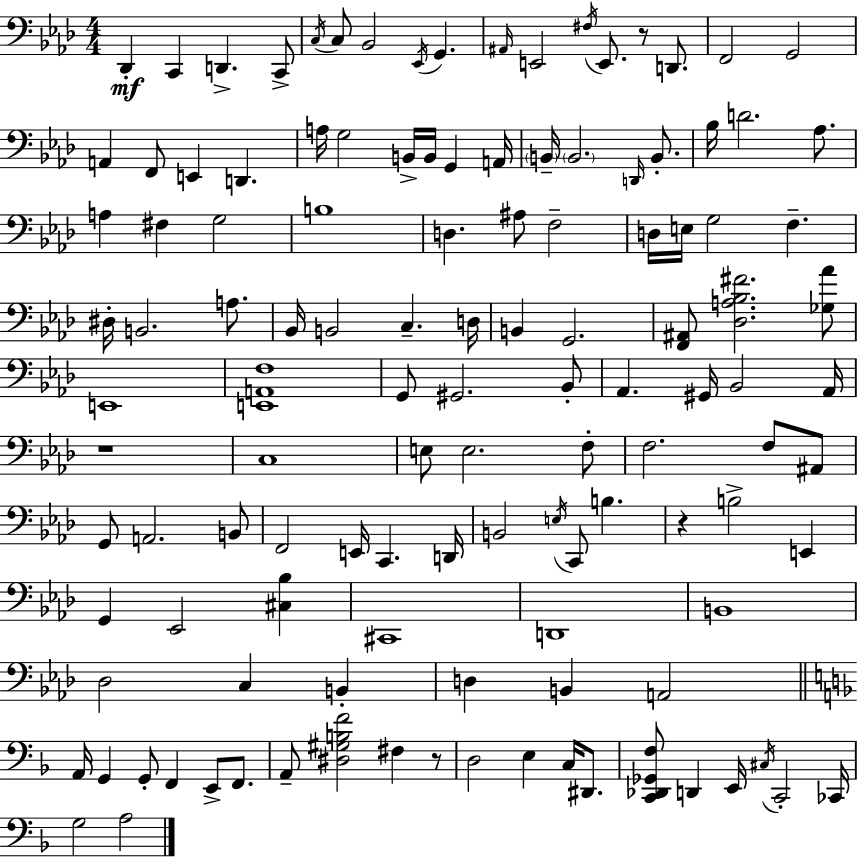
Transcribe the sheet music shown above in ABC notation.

X:1
T:
M:4/4
L:1/8
K:Fm clef=bass
!mf!.D,,2 C,,2 !accent!=D,,3 !accent!C,, | {/C,/2} C, B,,4 {/E,,/2} G,,3 | {^A,,/2} =E,,4 {/^F,/2} =E,,3/2 z =D,,3/2 | F,,4 G,,4 |
=A,,2 F,, =E,,2 =D,,3 | =A,/2 G,4 !accent!=B,,/2 =B,,/2 G,,2 =A,,/2 | !tenuto!=B,,/2 =B,,6 {=D,,/2} .=B,,3/2 | B,/2 =D6 A,3/2 |
=A,2 ^F,2 G,4 | =B,8 | =D,3 ^A, !tenuto!F,4 | =D,/2 =E,/2 G,4 !tenuto!F,3 |
.^D,/2 =B,,6 =A,3/2 | B,,/2 =B,,4 !tenuto!C,3 =D,/2 | =B,,2 G,,6 | [F,,^A,,] [D,=A,B,^F]6 [_G,_A] |
=E,,8 | [=E,,=A,,F,]8 | G,, ^G,,6 .B,, | A,,3 ^G,,/2 B,,4 A,,/2 |
z8 | C,8 | =E, =E,6 .F, | F,6 F, ^A,, |
G,, =A,,6 =B,, | F,,4 =E,,/2 C,,3 =D,,/2 | =B,,4 {/=E,/2} C,, =B,3 | z2 !accent!=B,4 =E,,2 |
G,,2 E,,4 [^C,B,]2 | ^C,,8 | =D,,8 | =B,,8 |
D,4 C,2 .=B,,2 | =D,2 =B,,2 =A,,4 ||
K:Dm clef=bass
A,,/2 G,,2 .G,, F,,2 !accent!E,, F,,3/2 | !tenuto!A,, [^D,^G,=B,F]4 ^F,2 z | D,4 E,2 C,/2 ^D,,3/2 | [C,,_D,,_G,,F,] =D,,2 E,,/2 {/^C,/2} .=C,,4 _C,,/2 |
G,4 A,4 |]